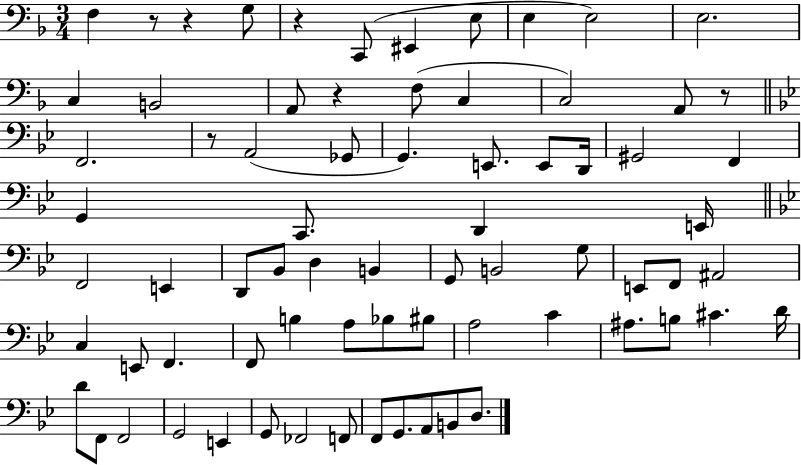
F3/q R/e R/q G3/e R/q C2/e E#2/q E3/e E3/q E3/h E3/h. C3/q B2/h A2/e R/q F3/e C3/q C3/h A2/e R/e F2/h. R/e A2/h Gb2/e G2/q. E2/e. E2/e D2/s G#2/h F2/q G2/q C2/e. D2/q E2/s F2/h E2/q D2/e Bb2/e D3/q B2/q G2/e B2/h G3/e E2/e F2/e A#2/h C3/q E2/e F2/q. F2/e B3/q A3/e Bb3/e B#3/e A3/h C4/q A#3/e. B3/e C#4/q. D4/s D4/e F2/e F2/h G2/h E2/q G2/e Fb2/h F2/e F2/e G2/e. A2/e B2/e D3/e.